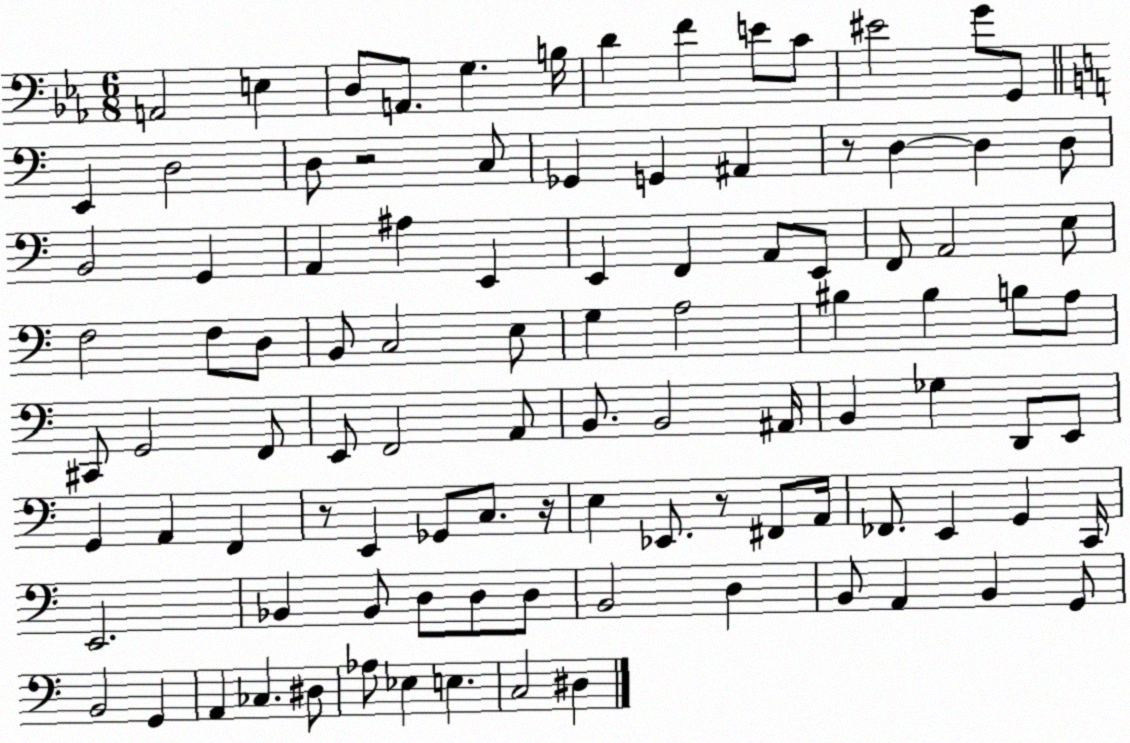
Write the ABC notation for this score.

X:1
T:
M:6/8
L:1/8
K:Eb clef=bass
=A,,4 =E,2 | D, =A,,3/2 G,3 =B,/2 | D2 F2 =E C | ^E4 G G,, ||
K:C clef=bass
E,,2 D,4 | D, z4 C, | _G,,2 =G,,2 ^A,,2 | z D,2- D,2 D, |
B,,4 G,,2 | A,,2 ^A,2 E,,2 | E,,2 F,,2 A,, E,, | F,, A,,4 E, |
F,4 F, D, | B,, C,4 E, | G,2 A,4 | ^B,2 ^B,2 =B, A, |
^C,, G,,4 F,, | E,, F,,4 A,, | B,,3/2 B,,4 ^A,,/2 | B,,2 _G,2 D,, E,, |
G,,2 A,,2 F,,2 | z E,,2 _G,, C,3/2 z/2 | E,2 _E,,3/2 z ^F,, A,,/2 | _F,,3/2 E,,2 G,,2 C,,/2 |
E,,6 | _B,,2 _B,, D, D, D, | B,,4 D,2 | B,, A,,2 B,,2 G,, |
B,,4 G,,2 | A,,2 _C,3 ^D, | _A, _E,2 =E,3 | C,4 ^D,2 |]